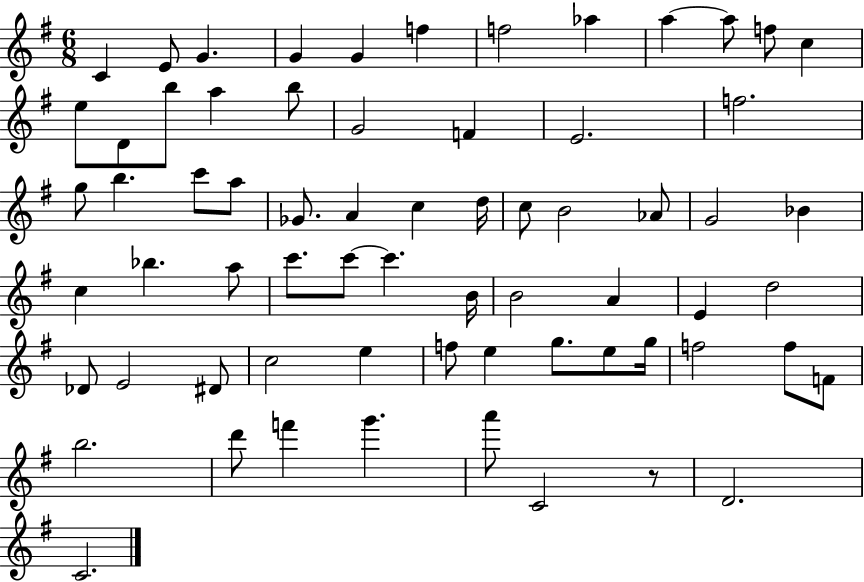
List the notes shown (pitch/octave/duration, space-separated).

C4/q E4/e G4/q. G4/q G4/q F5/q F5/h Ab5/q A5/q A5/e F5/e C5/q E5/e D4/e B5/e A5/q B5/e G4/h F4/q E4/h. F5/h. G5/e B5/q. C6/e A5/e Gb4/e. A4/q C5/q D5/s C5/e B4/h Ab4/e G4/h Bb4/q C5/q Bb5/q. A5/e C6/e. C6/e C6/q. B4/s B4/h A4/q E4/q D5/h Db4/e E4/h D#4/e C5/h E5/q F5/e E5/q G5/e. E5/e G5/s F5/h F5/e F4/e B5/h. D6/e F6/q G6/q. A6/e C4/h R/e D4/h. C4/h.